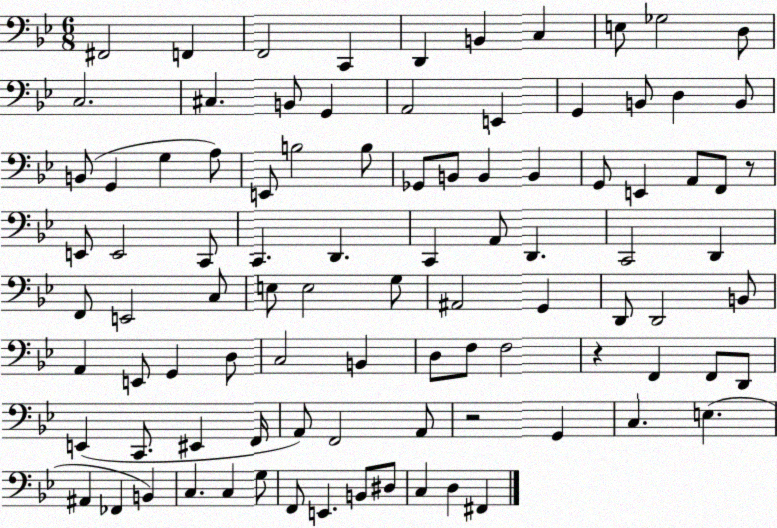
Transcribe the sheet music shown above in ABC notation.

X:1
T:
M:6/8
L:1/8
K:Bb clef=bass
^F,,4 =F,,2 | F,,4 C,,2 | D,,2 =B,,2 C,2 | =E, _G,4 D, |
C,6 | ^C,3 =B,, G,,2 | A,,4 =E,,2 | G,,2 =B,, D,2 =B,, |
(=B,, G,,2 G,2 A,) | =E,, =B,4 =B, | _G,, =B,, =B,,2 =B,,2 | G,, =E,,2 A,, F,, z |
=E,, =E,,4 C,, | C,,3 D,,3 | C,,2 A,, D,,3 | C,,4 D,,2 |
F,, =E,,4 C, | =E, =E,4 G, | ^A,,4 G,,2 | D,, D,,4 =B,, |
A,,2 =E,, G,,2 D, | C,4 =B,,2 | D, F, F,4 | z2 F,,2 F,, D,, |
(=E,,2 C,,3/2 ^E,,2 F,,/2 | A,,) F,,4 A,, | z4 G,,2 | C,3 (=E,3 |
^A,,2 _F,,2 =B,,2) | C,3 C,2 G, | F,, =E,,3 =B,, ^D, | C,2 D,2 ^F,,2 |]